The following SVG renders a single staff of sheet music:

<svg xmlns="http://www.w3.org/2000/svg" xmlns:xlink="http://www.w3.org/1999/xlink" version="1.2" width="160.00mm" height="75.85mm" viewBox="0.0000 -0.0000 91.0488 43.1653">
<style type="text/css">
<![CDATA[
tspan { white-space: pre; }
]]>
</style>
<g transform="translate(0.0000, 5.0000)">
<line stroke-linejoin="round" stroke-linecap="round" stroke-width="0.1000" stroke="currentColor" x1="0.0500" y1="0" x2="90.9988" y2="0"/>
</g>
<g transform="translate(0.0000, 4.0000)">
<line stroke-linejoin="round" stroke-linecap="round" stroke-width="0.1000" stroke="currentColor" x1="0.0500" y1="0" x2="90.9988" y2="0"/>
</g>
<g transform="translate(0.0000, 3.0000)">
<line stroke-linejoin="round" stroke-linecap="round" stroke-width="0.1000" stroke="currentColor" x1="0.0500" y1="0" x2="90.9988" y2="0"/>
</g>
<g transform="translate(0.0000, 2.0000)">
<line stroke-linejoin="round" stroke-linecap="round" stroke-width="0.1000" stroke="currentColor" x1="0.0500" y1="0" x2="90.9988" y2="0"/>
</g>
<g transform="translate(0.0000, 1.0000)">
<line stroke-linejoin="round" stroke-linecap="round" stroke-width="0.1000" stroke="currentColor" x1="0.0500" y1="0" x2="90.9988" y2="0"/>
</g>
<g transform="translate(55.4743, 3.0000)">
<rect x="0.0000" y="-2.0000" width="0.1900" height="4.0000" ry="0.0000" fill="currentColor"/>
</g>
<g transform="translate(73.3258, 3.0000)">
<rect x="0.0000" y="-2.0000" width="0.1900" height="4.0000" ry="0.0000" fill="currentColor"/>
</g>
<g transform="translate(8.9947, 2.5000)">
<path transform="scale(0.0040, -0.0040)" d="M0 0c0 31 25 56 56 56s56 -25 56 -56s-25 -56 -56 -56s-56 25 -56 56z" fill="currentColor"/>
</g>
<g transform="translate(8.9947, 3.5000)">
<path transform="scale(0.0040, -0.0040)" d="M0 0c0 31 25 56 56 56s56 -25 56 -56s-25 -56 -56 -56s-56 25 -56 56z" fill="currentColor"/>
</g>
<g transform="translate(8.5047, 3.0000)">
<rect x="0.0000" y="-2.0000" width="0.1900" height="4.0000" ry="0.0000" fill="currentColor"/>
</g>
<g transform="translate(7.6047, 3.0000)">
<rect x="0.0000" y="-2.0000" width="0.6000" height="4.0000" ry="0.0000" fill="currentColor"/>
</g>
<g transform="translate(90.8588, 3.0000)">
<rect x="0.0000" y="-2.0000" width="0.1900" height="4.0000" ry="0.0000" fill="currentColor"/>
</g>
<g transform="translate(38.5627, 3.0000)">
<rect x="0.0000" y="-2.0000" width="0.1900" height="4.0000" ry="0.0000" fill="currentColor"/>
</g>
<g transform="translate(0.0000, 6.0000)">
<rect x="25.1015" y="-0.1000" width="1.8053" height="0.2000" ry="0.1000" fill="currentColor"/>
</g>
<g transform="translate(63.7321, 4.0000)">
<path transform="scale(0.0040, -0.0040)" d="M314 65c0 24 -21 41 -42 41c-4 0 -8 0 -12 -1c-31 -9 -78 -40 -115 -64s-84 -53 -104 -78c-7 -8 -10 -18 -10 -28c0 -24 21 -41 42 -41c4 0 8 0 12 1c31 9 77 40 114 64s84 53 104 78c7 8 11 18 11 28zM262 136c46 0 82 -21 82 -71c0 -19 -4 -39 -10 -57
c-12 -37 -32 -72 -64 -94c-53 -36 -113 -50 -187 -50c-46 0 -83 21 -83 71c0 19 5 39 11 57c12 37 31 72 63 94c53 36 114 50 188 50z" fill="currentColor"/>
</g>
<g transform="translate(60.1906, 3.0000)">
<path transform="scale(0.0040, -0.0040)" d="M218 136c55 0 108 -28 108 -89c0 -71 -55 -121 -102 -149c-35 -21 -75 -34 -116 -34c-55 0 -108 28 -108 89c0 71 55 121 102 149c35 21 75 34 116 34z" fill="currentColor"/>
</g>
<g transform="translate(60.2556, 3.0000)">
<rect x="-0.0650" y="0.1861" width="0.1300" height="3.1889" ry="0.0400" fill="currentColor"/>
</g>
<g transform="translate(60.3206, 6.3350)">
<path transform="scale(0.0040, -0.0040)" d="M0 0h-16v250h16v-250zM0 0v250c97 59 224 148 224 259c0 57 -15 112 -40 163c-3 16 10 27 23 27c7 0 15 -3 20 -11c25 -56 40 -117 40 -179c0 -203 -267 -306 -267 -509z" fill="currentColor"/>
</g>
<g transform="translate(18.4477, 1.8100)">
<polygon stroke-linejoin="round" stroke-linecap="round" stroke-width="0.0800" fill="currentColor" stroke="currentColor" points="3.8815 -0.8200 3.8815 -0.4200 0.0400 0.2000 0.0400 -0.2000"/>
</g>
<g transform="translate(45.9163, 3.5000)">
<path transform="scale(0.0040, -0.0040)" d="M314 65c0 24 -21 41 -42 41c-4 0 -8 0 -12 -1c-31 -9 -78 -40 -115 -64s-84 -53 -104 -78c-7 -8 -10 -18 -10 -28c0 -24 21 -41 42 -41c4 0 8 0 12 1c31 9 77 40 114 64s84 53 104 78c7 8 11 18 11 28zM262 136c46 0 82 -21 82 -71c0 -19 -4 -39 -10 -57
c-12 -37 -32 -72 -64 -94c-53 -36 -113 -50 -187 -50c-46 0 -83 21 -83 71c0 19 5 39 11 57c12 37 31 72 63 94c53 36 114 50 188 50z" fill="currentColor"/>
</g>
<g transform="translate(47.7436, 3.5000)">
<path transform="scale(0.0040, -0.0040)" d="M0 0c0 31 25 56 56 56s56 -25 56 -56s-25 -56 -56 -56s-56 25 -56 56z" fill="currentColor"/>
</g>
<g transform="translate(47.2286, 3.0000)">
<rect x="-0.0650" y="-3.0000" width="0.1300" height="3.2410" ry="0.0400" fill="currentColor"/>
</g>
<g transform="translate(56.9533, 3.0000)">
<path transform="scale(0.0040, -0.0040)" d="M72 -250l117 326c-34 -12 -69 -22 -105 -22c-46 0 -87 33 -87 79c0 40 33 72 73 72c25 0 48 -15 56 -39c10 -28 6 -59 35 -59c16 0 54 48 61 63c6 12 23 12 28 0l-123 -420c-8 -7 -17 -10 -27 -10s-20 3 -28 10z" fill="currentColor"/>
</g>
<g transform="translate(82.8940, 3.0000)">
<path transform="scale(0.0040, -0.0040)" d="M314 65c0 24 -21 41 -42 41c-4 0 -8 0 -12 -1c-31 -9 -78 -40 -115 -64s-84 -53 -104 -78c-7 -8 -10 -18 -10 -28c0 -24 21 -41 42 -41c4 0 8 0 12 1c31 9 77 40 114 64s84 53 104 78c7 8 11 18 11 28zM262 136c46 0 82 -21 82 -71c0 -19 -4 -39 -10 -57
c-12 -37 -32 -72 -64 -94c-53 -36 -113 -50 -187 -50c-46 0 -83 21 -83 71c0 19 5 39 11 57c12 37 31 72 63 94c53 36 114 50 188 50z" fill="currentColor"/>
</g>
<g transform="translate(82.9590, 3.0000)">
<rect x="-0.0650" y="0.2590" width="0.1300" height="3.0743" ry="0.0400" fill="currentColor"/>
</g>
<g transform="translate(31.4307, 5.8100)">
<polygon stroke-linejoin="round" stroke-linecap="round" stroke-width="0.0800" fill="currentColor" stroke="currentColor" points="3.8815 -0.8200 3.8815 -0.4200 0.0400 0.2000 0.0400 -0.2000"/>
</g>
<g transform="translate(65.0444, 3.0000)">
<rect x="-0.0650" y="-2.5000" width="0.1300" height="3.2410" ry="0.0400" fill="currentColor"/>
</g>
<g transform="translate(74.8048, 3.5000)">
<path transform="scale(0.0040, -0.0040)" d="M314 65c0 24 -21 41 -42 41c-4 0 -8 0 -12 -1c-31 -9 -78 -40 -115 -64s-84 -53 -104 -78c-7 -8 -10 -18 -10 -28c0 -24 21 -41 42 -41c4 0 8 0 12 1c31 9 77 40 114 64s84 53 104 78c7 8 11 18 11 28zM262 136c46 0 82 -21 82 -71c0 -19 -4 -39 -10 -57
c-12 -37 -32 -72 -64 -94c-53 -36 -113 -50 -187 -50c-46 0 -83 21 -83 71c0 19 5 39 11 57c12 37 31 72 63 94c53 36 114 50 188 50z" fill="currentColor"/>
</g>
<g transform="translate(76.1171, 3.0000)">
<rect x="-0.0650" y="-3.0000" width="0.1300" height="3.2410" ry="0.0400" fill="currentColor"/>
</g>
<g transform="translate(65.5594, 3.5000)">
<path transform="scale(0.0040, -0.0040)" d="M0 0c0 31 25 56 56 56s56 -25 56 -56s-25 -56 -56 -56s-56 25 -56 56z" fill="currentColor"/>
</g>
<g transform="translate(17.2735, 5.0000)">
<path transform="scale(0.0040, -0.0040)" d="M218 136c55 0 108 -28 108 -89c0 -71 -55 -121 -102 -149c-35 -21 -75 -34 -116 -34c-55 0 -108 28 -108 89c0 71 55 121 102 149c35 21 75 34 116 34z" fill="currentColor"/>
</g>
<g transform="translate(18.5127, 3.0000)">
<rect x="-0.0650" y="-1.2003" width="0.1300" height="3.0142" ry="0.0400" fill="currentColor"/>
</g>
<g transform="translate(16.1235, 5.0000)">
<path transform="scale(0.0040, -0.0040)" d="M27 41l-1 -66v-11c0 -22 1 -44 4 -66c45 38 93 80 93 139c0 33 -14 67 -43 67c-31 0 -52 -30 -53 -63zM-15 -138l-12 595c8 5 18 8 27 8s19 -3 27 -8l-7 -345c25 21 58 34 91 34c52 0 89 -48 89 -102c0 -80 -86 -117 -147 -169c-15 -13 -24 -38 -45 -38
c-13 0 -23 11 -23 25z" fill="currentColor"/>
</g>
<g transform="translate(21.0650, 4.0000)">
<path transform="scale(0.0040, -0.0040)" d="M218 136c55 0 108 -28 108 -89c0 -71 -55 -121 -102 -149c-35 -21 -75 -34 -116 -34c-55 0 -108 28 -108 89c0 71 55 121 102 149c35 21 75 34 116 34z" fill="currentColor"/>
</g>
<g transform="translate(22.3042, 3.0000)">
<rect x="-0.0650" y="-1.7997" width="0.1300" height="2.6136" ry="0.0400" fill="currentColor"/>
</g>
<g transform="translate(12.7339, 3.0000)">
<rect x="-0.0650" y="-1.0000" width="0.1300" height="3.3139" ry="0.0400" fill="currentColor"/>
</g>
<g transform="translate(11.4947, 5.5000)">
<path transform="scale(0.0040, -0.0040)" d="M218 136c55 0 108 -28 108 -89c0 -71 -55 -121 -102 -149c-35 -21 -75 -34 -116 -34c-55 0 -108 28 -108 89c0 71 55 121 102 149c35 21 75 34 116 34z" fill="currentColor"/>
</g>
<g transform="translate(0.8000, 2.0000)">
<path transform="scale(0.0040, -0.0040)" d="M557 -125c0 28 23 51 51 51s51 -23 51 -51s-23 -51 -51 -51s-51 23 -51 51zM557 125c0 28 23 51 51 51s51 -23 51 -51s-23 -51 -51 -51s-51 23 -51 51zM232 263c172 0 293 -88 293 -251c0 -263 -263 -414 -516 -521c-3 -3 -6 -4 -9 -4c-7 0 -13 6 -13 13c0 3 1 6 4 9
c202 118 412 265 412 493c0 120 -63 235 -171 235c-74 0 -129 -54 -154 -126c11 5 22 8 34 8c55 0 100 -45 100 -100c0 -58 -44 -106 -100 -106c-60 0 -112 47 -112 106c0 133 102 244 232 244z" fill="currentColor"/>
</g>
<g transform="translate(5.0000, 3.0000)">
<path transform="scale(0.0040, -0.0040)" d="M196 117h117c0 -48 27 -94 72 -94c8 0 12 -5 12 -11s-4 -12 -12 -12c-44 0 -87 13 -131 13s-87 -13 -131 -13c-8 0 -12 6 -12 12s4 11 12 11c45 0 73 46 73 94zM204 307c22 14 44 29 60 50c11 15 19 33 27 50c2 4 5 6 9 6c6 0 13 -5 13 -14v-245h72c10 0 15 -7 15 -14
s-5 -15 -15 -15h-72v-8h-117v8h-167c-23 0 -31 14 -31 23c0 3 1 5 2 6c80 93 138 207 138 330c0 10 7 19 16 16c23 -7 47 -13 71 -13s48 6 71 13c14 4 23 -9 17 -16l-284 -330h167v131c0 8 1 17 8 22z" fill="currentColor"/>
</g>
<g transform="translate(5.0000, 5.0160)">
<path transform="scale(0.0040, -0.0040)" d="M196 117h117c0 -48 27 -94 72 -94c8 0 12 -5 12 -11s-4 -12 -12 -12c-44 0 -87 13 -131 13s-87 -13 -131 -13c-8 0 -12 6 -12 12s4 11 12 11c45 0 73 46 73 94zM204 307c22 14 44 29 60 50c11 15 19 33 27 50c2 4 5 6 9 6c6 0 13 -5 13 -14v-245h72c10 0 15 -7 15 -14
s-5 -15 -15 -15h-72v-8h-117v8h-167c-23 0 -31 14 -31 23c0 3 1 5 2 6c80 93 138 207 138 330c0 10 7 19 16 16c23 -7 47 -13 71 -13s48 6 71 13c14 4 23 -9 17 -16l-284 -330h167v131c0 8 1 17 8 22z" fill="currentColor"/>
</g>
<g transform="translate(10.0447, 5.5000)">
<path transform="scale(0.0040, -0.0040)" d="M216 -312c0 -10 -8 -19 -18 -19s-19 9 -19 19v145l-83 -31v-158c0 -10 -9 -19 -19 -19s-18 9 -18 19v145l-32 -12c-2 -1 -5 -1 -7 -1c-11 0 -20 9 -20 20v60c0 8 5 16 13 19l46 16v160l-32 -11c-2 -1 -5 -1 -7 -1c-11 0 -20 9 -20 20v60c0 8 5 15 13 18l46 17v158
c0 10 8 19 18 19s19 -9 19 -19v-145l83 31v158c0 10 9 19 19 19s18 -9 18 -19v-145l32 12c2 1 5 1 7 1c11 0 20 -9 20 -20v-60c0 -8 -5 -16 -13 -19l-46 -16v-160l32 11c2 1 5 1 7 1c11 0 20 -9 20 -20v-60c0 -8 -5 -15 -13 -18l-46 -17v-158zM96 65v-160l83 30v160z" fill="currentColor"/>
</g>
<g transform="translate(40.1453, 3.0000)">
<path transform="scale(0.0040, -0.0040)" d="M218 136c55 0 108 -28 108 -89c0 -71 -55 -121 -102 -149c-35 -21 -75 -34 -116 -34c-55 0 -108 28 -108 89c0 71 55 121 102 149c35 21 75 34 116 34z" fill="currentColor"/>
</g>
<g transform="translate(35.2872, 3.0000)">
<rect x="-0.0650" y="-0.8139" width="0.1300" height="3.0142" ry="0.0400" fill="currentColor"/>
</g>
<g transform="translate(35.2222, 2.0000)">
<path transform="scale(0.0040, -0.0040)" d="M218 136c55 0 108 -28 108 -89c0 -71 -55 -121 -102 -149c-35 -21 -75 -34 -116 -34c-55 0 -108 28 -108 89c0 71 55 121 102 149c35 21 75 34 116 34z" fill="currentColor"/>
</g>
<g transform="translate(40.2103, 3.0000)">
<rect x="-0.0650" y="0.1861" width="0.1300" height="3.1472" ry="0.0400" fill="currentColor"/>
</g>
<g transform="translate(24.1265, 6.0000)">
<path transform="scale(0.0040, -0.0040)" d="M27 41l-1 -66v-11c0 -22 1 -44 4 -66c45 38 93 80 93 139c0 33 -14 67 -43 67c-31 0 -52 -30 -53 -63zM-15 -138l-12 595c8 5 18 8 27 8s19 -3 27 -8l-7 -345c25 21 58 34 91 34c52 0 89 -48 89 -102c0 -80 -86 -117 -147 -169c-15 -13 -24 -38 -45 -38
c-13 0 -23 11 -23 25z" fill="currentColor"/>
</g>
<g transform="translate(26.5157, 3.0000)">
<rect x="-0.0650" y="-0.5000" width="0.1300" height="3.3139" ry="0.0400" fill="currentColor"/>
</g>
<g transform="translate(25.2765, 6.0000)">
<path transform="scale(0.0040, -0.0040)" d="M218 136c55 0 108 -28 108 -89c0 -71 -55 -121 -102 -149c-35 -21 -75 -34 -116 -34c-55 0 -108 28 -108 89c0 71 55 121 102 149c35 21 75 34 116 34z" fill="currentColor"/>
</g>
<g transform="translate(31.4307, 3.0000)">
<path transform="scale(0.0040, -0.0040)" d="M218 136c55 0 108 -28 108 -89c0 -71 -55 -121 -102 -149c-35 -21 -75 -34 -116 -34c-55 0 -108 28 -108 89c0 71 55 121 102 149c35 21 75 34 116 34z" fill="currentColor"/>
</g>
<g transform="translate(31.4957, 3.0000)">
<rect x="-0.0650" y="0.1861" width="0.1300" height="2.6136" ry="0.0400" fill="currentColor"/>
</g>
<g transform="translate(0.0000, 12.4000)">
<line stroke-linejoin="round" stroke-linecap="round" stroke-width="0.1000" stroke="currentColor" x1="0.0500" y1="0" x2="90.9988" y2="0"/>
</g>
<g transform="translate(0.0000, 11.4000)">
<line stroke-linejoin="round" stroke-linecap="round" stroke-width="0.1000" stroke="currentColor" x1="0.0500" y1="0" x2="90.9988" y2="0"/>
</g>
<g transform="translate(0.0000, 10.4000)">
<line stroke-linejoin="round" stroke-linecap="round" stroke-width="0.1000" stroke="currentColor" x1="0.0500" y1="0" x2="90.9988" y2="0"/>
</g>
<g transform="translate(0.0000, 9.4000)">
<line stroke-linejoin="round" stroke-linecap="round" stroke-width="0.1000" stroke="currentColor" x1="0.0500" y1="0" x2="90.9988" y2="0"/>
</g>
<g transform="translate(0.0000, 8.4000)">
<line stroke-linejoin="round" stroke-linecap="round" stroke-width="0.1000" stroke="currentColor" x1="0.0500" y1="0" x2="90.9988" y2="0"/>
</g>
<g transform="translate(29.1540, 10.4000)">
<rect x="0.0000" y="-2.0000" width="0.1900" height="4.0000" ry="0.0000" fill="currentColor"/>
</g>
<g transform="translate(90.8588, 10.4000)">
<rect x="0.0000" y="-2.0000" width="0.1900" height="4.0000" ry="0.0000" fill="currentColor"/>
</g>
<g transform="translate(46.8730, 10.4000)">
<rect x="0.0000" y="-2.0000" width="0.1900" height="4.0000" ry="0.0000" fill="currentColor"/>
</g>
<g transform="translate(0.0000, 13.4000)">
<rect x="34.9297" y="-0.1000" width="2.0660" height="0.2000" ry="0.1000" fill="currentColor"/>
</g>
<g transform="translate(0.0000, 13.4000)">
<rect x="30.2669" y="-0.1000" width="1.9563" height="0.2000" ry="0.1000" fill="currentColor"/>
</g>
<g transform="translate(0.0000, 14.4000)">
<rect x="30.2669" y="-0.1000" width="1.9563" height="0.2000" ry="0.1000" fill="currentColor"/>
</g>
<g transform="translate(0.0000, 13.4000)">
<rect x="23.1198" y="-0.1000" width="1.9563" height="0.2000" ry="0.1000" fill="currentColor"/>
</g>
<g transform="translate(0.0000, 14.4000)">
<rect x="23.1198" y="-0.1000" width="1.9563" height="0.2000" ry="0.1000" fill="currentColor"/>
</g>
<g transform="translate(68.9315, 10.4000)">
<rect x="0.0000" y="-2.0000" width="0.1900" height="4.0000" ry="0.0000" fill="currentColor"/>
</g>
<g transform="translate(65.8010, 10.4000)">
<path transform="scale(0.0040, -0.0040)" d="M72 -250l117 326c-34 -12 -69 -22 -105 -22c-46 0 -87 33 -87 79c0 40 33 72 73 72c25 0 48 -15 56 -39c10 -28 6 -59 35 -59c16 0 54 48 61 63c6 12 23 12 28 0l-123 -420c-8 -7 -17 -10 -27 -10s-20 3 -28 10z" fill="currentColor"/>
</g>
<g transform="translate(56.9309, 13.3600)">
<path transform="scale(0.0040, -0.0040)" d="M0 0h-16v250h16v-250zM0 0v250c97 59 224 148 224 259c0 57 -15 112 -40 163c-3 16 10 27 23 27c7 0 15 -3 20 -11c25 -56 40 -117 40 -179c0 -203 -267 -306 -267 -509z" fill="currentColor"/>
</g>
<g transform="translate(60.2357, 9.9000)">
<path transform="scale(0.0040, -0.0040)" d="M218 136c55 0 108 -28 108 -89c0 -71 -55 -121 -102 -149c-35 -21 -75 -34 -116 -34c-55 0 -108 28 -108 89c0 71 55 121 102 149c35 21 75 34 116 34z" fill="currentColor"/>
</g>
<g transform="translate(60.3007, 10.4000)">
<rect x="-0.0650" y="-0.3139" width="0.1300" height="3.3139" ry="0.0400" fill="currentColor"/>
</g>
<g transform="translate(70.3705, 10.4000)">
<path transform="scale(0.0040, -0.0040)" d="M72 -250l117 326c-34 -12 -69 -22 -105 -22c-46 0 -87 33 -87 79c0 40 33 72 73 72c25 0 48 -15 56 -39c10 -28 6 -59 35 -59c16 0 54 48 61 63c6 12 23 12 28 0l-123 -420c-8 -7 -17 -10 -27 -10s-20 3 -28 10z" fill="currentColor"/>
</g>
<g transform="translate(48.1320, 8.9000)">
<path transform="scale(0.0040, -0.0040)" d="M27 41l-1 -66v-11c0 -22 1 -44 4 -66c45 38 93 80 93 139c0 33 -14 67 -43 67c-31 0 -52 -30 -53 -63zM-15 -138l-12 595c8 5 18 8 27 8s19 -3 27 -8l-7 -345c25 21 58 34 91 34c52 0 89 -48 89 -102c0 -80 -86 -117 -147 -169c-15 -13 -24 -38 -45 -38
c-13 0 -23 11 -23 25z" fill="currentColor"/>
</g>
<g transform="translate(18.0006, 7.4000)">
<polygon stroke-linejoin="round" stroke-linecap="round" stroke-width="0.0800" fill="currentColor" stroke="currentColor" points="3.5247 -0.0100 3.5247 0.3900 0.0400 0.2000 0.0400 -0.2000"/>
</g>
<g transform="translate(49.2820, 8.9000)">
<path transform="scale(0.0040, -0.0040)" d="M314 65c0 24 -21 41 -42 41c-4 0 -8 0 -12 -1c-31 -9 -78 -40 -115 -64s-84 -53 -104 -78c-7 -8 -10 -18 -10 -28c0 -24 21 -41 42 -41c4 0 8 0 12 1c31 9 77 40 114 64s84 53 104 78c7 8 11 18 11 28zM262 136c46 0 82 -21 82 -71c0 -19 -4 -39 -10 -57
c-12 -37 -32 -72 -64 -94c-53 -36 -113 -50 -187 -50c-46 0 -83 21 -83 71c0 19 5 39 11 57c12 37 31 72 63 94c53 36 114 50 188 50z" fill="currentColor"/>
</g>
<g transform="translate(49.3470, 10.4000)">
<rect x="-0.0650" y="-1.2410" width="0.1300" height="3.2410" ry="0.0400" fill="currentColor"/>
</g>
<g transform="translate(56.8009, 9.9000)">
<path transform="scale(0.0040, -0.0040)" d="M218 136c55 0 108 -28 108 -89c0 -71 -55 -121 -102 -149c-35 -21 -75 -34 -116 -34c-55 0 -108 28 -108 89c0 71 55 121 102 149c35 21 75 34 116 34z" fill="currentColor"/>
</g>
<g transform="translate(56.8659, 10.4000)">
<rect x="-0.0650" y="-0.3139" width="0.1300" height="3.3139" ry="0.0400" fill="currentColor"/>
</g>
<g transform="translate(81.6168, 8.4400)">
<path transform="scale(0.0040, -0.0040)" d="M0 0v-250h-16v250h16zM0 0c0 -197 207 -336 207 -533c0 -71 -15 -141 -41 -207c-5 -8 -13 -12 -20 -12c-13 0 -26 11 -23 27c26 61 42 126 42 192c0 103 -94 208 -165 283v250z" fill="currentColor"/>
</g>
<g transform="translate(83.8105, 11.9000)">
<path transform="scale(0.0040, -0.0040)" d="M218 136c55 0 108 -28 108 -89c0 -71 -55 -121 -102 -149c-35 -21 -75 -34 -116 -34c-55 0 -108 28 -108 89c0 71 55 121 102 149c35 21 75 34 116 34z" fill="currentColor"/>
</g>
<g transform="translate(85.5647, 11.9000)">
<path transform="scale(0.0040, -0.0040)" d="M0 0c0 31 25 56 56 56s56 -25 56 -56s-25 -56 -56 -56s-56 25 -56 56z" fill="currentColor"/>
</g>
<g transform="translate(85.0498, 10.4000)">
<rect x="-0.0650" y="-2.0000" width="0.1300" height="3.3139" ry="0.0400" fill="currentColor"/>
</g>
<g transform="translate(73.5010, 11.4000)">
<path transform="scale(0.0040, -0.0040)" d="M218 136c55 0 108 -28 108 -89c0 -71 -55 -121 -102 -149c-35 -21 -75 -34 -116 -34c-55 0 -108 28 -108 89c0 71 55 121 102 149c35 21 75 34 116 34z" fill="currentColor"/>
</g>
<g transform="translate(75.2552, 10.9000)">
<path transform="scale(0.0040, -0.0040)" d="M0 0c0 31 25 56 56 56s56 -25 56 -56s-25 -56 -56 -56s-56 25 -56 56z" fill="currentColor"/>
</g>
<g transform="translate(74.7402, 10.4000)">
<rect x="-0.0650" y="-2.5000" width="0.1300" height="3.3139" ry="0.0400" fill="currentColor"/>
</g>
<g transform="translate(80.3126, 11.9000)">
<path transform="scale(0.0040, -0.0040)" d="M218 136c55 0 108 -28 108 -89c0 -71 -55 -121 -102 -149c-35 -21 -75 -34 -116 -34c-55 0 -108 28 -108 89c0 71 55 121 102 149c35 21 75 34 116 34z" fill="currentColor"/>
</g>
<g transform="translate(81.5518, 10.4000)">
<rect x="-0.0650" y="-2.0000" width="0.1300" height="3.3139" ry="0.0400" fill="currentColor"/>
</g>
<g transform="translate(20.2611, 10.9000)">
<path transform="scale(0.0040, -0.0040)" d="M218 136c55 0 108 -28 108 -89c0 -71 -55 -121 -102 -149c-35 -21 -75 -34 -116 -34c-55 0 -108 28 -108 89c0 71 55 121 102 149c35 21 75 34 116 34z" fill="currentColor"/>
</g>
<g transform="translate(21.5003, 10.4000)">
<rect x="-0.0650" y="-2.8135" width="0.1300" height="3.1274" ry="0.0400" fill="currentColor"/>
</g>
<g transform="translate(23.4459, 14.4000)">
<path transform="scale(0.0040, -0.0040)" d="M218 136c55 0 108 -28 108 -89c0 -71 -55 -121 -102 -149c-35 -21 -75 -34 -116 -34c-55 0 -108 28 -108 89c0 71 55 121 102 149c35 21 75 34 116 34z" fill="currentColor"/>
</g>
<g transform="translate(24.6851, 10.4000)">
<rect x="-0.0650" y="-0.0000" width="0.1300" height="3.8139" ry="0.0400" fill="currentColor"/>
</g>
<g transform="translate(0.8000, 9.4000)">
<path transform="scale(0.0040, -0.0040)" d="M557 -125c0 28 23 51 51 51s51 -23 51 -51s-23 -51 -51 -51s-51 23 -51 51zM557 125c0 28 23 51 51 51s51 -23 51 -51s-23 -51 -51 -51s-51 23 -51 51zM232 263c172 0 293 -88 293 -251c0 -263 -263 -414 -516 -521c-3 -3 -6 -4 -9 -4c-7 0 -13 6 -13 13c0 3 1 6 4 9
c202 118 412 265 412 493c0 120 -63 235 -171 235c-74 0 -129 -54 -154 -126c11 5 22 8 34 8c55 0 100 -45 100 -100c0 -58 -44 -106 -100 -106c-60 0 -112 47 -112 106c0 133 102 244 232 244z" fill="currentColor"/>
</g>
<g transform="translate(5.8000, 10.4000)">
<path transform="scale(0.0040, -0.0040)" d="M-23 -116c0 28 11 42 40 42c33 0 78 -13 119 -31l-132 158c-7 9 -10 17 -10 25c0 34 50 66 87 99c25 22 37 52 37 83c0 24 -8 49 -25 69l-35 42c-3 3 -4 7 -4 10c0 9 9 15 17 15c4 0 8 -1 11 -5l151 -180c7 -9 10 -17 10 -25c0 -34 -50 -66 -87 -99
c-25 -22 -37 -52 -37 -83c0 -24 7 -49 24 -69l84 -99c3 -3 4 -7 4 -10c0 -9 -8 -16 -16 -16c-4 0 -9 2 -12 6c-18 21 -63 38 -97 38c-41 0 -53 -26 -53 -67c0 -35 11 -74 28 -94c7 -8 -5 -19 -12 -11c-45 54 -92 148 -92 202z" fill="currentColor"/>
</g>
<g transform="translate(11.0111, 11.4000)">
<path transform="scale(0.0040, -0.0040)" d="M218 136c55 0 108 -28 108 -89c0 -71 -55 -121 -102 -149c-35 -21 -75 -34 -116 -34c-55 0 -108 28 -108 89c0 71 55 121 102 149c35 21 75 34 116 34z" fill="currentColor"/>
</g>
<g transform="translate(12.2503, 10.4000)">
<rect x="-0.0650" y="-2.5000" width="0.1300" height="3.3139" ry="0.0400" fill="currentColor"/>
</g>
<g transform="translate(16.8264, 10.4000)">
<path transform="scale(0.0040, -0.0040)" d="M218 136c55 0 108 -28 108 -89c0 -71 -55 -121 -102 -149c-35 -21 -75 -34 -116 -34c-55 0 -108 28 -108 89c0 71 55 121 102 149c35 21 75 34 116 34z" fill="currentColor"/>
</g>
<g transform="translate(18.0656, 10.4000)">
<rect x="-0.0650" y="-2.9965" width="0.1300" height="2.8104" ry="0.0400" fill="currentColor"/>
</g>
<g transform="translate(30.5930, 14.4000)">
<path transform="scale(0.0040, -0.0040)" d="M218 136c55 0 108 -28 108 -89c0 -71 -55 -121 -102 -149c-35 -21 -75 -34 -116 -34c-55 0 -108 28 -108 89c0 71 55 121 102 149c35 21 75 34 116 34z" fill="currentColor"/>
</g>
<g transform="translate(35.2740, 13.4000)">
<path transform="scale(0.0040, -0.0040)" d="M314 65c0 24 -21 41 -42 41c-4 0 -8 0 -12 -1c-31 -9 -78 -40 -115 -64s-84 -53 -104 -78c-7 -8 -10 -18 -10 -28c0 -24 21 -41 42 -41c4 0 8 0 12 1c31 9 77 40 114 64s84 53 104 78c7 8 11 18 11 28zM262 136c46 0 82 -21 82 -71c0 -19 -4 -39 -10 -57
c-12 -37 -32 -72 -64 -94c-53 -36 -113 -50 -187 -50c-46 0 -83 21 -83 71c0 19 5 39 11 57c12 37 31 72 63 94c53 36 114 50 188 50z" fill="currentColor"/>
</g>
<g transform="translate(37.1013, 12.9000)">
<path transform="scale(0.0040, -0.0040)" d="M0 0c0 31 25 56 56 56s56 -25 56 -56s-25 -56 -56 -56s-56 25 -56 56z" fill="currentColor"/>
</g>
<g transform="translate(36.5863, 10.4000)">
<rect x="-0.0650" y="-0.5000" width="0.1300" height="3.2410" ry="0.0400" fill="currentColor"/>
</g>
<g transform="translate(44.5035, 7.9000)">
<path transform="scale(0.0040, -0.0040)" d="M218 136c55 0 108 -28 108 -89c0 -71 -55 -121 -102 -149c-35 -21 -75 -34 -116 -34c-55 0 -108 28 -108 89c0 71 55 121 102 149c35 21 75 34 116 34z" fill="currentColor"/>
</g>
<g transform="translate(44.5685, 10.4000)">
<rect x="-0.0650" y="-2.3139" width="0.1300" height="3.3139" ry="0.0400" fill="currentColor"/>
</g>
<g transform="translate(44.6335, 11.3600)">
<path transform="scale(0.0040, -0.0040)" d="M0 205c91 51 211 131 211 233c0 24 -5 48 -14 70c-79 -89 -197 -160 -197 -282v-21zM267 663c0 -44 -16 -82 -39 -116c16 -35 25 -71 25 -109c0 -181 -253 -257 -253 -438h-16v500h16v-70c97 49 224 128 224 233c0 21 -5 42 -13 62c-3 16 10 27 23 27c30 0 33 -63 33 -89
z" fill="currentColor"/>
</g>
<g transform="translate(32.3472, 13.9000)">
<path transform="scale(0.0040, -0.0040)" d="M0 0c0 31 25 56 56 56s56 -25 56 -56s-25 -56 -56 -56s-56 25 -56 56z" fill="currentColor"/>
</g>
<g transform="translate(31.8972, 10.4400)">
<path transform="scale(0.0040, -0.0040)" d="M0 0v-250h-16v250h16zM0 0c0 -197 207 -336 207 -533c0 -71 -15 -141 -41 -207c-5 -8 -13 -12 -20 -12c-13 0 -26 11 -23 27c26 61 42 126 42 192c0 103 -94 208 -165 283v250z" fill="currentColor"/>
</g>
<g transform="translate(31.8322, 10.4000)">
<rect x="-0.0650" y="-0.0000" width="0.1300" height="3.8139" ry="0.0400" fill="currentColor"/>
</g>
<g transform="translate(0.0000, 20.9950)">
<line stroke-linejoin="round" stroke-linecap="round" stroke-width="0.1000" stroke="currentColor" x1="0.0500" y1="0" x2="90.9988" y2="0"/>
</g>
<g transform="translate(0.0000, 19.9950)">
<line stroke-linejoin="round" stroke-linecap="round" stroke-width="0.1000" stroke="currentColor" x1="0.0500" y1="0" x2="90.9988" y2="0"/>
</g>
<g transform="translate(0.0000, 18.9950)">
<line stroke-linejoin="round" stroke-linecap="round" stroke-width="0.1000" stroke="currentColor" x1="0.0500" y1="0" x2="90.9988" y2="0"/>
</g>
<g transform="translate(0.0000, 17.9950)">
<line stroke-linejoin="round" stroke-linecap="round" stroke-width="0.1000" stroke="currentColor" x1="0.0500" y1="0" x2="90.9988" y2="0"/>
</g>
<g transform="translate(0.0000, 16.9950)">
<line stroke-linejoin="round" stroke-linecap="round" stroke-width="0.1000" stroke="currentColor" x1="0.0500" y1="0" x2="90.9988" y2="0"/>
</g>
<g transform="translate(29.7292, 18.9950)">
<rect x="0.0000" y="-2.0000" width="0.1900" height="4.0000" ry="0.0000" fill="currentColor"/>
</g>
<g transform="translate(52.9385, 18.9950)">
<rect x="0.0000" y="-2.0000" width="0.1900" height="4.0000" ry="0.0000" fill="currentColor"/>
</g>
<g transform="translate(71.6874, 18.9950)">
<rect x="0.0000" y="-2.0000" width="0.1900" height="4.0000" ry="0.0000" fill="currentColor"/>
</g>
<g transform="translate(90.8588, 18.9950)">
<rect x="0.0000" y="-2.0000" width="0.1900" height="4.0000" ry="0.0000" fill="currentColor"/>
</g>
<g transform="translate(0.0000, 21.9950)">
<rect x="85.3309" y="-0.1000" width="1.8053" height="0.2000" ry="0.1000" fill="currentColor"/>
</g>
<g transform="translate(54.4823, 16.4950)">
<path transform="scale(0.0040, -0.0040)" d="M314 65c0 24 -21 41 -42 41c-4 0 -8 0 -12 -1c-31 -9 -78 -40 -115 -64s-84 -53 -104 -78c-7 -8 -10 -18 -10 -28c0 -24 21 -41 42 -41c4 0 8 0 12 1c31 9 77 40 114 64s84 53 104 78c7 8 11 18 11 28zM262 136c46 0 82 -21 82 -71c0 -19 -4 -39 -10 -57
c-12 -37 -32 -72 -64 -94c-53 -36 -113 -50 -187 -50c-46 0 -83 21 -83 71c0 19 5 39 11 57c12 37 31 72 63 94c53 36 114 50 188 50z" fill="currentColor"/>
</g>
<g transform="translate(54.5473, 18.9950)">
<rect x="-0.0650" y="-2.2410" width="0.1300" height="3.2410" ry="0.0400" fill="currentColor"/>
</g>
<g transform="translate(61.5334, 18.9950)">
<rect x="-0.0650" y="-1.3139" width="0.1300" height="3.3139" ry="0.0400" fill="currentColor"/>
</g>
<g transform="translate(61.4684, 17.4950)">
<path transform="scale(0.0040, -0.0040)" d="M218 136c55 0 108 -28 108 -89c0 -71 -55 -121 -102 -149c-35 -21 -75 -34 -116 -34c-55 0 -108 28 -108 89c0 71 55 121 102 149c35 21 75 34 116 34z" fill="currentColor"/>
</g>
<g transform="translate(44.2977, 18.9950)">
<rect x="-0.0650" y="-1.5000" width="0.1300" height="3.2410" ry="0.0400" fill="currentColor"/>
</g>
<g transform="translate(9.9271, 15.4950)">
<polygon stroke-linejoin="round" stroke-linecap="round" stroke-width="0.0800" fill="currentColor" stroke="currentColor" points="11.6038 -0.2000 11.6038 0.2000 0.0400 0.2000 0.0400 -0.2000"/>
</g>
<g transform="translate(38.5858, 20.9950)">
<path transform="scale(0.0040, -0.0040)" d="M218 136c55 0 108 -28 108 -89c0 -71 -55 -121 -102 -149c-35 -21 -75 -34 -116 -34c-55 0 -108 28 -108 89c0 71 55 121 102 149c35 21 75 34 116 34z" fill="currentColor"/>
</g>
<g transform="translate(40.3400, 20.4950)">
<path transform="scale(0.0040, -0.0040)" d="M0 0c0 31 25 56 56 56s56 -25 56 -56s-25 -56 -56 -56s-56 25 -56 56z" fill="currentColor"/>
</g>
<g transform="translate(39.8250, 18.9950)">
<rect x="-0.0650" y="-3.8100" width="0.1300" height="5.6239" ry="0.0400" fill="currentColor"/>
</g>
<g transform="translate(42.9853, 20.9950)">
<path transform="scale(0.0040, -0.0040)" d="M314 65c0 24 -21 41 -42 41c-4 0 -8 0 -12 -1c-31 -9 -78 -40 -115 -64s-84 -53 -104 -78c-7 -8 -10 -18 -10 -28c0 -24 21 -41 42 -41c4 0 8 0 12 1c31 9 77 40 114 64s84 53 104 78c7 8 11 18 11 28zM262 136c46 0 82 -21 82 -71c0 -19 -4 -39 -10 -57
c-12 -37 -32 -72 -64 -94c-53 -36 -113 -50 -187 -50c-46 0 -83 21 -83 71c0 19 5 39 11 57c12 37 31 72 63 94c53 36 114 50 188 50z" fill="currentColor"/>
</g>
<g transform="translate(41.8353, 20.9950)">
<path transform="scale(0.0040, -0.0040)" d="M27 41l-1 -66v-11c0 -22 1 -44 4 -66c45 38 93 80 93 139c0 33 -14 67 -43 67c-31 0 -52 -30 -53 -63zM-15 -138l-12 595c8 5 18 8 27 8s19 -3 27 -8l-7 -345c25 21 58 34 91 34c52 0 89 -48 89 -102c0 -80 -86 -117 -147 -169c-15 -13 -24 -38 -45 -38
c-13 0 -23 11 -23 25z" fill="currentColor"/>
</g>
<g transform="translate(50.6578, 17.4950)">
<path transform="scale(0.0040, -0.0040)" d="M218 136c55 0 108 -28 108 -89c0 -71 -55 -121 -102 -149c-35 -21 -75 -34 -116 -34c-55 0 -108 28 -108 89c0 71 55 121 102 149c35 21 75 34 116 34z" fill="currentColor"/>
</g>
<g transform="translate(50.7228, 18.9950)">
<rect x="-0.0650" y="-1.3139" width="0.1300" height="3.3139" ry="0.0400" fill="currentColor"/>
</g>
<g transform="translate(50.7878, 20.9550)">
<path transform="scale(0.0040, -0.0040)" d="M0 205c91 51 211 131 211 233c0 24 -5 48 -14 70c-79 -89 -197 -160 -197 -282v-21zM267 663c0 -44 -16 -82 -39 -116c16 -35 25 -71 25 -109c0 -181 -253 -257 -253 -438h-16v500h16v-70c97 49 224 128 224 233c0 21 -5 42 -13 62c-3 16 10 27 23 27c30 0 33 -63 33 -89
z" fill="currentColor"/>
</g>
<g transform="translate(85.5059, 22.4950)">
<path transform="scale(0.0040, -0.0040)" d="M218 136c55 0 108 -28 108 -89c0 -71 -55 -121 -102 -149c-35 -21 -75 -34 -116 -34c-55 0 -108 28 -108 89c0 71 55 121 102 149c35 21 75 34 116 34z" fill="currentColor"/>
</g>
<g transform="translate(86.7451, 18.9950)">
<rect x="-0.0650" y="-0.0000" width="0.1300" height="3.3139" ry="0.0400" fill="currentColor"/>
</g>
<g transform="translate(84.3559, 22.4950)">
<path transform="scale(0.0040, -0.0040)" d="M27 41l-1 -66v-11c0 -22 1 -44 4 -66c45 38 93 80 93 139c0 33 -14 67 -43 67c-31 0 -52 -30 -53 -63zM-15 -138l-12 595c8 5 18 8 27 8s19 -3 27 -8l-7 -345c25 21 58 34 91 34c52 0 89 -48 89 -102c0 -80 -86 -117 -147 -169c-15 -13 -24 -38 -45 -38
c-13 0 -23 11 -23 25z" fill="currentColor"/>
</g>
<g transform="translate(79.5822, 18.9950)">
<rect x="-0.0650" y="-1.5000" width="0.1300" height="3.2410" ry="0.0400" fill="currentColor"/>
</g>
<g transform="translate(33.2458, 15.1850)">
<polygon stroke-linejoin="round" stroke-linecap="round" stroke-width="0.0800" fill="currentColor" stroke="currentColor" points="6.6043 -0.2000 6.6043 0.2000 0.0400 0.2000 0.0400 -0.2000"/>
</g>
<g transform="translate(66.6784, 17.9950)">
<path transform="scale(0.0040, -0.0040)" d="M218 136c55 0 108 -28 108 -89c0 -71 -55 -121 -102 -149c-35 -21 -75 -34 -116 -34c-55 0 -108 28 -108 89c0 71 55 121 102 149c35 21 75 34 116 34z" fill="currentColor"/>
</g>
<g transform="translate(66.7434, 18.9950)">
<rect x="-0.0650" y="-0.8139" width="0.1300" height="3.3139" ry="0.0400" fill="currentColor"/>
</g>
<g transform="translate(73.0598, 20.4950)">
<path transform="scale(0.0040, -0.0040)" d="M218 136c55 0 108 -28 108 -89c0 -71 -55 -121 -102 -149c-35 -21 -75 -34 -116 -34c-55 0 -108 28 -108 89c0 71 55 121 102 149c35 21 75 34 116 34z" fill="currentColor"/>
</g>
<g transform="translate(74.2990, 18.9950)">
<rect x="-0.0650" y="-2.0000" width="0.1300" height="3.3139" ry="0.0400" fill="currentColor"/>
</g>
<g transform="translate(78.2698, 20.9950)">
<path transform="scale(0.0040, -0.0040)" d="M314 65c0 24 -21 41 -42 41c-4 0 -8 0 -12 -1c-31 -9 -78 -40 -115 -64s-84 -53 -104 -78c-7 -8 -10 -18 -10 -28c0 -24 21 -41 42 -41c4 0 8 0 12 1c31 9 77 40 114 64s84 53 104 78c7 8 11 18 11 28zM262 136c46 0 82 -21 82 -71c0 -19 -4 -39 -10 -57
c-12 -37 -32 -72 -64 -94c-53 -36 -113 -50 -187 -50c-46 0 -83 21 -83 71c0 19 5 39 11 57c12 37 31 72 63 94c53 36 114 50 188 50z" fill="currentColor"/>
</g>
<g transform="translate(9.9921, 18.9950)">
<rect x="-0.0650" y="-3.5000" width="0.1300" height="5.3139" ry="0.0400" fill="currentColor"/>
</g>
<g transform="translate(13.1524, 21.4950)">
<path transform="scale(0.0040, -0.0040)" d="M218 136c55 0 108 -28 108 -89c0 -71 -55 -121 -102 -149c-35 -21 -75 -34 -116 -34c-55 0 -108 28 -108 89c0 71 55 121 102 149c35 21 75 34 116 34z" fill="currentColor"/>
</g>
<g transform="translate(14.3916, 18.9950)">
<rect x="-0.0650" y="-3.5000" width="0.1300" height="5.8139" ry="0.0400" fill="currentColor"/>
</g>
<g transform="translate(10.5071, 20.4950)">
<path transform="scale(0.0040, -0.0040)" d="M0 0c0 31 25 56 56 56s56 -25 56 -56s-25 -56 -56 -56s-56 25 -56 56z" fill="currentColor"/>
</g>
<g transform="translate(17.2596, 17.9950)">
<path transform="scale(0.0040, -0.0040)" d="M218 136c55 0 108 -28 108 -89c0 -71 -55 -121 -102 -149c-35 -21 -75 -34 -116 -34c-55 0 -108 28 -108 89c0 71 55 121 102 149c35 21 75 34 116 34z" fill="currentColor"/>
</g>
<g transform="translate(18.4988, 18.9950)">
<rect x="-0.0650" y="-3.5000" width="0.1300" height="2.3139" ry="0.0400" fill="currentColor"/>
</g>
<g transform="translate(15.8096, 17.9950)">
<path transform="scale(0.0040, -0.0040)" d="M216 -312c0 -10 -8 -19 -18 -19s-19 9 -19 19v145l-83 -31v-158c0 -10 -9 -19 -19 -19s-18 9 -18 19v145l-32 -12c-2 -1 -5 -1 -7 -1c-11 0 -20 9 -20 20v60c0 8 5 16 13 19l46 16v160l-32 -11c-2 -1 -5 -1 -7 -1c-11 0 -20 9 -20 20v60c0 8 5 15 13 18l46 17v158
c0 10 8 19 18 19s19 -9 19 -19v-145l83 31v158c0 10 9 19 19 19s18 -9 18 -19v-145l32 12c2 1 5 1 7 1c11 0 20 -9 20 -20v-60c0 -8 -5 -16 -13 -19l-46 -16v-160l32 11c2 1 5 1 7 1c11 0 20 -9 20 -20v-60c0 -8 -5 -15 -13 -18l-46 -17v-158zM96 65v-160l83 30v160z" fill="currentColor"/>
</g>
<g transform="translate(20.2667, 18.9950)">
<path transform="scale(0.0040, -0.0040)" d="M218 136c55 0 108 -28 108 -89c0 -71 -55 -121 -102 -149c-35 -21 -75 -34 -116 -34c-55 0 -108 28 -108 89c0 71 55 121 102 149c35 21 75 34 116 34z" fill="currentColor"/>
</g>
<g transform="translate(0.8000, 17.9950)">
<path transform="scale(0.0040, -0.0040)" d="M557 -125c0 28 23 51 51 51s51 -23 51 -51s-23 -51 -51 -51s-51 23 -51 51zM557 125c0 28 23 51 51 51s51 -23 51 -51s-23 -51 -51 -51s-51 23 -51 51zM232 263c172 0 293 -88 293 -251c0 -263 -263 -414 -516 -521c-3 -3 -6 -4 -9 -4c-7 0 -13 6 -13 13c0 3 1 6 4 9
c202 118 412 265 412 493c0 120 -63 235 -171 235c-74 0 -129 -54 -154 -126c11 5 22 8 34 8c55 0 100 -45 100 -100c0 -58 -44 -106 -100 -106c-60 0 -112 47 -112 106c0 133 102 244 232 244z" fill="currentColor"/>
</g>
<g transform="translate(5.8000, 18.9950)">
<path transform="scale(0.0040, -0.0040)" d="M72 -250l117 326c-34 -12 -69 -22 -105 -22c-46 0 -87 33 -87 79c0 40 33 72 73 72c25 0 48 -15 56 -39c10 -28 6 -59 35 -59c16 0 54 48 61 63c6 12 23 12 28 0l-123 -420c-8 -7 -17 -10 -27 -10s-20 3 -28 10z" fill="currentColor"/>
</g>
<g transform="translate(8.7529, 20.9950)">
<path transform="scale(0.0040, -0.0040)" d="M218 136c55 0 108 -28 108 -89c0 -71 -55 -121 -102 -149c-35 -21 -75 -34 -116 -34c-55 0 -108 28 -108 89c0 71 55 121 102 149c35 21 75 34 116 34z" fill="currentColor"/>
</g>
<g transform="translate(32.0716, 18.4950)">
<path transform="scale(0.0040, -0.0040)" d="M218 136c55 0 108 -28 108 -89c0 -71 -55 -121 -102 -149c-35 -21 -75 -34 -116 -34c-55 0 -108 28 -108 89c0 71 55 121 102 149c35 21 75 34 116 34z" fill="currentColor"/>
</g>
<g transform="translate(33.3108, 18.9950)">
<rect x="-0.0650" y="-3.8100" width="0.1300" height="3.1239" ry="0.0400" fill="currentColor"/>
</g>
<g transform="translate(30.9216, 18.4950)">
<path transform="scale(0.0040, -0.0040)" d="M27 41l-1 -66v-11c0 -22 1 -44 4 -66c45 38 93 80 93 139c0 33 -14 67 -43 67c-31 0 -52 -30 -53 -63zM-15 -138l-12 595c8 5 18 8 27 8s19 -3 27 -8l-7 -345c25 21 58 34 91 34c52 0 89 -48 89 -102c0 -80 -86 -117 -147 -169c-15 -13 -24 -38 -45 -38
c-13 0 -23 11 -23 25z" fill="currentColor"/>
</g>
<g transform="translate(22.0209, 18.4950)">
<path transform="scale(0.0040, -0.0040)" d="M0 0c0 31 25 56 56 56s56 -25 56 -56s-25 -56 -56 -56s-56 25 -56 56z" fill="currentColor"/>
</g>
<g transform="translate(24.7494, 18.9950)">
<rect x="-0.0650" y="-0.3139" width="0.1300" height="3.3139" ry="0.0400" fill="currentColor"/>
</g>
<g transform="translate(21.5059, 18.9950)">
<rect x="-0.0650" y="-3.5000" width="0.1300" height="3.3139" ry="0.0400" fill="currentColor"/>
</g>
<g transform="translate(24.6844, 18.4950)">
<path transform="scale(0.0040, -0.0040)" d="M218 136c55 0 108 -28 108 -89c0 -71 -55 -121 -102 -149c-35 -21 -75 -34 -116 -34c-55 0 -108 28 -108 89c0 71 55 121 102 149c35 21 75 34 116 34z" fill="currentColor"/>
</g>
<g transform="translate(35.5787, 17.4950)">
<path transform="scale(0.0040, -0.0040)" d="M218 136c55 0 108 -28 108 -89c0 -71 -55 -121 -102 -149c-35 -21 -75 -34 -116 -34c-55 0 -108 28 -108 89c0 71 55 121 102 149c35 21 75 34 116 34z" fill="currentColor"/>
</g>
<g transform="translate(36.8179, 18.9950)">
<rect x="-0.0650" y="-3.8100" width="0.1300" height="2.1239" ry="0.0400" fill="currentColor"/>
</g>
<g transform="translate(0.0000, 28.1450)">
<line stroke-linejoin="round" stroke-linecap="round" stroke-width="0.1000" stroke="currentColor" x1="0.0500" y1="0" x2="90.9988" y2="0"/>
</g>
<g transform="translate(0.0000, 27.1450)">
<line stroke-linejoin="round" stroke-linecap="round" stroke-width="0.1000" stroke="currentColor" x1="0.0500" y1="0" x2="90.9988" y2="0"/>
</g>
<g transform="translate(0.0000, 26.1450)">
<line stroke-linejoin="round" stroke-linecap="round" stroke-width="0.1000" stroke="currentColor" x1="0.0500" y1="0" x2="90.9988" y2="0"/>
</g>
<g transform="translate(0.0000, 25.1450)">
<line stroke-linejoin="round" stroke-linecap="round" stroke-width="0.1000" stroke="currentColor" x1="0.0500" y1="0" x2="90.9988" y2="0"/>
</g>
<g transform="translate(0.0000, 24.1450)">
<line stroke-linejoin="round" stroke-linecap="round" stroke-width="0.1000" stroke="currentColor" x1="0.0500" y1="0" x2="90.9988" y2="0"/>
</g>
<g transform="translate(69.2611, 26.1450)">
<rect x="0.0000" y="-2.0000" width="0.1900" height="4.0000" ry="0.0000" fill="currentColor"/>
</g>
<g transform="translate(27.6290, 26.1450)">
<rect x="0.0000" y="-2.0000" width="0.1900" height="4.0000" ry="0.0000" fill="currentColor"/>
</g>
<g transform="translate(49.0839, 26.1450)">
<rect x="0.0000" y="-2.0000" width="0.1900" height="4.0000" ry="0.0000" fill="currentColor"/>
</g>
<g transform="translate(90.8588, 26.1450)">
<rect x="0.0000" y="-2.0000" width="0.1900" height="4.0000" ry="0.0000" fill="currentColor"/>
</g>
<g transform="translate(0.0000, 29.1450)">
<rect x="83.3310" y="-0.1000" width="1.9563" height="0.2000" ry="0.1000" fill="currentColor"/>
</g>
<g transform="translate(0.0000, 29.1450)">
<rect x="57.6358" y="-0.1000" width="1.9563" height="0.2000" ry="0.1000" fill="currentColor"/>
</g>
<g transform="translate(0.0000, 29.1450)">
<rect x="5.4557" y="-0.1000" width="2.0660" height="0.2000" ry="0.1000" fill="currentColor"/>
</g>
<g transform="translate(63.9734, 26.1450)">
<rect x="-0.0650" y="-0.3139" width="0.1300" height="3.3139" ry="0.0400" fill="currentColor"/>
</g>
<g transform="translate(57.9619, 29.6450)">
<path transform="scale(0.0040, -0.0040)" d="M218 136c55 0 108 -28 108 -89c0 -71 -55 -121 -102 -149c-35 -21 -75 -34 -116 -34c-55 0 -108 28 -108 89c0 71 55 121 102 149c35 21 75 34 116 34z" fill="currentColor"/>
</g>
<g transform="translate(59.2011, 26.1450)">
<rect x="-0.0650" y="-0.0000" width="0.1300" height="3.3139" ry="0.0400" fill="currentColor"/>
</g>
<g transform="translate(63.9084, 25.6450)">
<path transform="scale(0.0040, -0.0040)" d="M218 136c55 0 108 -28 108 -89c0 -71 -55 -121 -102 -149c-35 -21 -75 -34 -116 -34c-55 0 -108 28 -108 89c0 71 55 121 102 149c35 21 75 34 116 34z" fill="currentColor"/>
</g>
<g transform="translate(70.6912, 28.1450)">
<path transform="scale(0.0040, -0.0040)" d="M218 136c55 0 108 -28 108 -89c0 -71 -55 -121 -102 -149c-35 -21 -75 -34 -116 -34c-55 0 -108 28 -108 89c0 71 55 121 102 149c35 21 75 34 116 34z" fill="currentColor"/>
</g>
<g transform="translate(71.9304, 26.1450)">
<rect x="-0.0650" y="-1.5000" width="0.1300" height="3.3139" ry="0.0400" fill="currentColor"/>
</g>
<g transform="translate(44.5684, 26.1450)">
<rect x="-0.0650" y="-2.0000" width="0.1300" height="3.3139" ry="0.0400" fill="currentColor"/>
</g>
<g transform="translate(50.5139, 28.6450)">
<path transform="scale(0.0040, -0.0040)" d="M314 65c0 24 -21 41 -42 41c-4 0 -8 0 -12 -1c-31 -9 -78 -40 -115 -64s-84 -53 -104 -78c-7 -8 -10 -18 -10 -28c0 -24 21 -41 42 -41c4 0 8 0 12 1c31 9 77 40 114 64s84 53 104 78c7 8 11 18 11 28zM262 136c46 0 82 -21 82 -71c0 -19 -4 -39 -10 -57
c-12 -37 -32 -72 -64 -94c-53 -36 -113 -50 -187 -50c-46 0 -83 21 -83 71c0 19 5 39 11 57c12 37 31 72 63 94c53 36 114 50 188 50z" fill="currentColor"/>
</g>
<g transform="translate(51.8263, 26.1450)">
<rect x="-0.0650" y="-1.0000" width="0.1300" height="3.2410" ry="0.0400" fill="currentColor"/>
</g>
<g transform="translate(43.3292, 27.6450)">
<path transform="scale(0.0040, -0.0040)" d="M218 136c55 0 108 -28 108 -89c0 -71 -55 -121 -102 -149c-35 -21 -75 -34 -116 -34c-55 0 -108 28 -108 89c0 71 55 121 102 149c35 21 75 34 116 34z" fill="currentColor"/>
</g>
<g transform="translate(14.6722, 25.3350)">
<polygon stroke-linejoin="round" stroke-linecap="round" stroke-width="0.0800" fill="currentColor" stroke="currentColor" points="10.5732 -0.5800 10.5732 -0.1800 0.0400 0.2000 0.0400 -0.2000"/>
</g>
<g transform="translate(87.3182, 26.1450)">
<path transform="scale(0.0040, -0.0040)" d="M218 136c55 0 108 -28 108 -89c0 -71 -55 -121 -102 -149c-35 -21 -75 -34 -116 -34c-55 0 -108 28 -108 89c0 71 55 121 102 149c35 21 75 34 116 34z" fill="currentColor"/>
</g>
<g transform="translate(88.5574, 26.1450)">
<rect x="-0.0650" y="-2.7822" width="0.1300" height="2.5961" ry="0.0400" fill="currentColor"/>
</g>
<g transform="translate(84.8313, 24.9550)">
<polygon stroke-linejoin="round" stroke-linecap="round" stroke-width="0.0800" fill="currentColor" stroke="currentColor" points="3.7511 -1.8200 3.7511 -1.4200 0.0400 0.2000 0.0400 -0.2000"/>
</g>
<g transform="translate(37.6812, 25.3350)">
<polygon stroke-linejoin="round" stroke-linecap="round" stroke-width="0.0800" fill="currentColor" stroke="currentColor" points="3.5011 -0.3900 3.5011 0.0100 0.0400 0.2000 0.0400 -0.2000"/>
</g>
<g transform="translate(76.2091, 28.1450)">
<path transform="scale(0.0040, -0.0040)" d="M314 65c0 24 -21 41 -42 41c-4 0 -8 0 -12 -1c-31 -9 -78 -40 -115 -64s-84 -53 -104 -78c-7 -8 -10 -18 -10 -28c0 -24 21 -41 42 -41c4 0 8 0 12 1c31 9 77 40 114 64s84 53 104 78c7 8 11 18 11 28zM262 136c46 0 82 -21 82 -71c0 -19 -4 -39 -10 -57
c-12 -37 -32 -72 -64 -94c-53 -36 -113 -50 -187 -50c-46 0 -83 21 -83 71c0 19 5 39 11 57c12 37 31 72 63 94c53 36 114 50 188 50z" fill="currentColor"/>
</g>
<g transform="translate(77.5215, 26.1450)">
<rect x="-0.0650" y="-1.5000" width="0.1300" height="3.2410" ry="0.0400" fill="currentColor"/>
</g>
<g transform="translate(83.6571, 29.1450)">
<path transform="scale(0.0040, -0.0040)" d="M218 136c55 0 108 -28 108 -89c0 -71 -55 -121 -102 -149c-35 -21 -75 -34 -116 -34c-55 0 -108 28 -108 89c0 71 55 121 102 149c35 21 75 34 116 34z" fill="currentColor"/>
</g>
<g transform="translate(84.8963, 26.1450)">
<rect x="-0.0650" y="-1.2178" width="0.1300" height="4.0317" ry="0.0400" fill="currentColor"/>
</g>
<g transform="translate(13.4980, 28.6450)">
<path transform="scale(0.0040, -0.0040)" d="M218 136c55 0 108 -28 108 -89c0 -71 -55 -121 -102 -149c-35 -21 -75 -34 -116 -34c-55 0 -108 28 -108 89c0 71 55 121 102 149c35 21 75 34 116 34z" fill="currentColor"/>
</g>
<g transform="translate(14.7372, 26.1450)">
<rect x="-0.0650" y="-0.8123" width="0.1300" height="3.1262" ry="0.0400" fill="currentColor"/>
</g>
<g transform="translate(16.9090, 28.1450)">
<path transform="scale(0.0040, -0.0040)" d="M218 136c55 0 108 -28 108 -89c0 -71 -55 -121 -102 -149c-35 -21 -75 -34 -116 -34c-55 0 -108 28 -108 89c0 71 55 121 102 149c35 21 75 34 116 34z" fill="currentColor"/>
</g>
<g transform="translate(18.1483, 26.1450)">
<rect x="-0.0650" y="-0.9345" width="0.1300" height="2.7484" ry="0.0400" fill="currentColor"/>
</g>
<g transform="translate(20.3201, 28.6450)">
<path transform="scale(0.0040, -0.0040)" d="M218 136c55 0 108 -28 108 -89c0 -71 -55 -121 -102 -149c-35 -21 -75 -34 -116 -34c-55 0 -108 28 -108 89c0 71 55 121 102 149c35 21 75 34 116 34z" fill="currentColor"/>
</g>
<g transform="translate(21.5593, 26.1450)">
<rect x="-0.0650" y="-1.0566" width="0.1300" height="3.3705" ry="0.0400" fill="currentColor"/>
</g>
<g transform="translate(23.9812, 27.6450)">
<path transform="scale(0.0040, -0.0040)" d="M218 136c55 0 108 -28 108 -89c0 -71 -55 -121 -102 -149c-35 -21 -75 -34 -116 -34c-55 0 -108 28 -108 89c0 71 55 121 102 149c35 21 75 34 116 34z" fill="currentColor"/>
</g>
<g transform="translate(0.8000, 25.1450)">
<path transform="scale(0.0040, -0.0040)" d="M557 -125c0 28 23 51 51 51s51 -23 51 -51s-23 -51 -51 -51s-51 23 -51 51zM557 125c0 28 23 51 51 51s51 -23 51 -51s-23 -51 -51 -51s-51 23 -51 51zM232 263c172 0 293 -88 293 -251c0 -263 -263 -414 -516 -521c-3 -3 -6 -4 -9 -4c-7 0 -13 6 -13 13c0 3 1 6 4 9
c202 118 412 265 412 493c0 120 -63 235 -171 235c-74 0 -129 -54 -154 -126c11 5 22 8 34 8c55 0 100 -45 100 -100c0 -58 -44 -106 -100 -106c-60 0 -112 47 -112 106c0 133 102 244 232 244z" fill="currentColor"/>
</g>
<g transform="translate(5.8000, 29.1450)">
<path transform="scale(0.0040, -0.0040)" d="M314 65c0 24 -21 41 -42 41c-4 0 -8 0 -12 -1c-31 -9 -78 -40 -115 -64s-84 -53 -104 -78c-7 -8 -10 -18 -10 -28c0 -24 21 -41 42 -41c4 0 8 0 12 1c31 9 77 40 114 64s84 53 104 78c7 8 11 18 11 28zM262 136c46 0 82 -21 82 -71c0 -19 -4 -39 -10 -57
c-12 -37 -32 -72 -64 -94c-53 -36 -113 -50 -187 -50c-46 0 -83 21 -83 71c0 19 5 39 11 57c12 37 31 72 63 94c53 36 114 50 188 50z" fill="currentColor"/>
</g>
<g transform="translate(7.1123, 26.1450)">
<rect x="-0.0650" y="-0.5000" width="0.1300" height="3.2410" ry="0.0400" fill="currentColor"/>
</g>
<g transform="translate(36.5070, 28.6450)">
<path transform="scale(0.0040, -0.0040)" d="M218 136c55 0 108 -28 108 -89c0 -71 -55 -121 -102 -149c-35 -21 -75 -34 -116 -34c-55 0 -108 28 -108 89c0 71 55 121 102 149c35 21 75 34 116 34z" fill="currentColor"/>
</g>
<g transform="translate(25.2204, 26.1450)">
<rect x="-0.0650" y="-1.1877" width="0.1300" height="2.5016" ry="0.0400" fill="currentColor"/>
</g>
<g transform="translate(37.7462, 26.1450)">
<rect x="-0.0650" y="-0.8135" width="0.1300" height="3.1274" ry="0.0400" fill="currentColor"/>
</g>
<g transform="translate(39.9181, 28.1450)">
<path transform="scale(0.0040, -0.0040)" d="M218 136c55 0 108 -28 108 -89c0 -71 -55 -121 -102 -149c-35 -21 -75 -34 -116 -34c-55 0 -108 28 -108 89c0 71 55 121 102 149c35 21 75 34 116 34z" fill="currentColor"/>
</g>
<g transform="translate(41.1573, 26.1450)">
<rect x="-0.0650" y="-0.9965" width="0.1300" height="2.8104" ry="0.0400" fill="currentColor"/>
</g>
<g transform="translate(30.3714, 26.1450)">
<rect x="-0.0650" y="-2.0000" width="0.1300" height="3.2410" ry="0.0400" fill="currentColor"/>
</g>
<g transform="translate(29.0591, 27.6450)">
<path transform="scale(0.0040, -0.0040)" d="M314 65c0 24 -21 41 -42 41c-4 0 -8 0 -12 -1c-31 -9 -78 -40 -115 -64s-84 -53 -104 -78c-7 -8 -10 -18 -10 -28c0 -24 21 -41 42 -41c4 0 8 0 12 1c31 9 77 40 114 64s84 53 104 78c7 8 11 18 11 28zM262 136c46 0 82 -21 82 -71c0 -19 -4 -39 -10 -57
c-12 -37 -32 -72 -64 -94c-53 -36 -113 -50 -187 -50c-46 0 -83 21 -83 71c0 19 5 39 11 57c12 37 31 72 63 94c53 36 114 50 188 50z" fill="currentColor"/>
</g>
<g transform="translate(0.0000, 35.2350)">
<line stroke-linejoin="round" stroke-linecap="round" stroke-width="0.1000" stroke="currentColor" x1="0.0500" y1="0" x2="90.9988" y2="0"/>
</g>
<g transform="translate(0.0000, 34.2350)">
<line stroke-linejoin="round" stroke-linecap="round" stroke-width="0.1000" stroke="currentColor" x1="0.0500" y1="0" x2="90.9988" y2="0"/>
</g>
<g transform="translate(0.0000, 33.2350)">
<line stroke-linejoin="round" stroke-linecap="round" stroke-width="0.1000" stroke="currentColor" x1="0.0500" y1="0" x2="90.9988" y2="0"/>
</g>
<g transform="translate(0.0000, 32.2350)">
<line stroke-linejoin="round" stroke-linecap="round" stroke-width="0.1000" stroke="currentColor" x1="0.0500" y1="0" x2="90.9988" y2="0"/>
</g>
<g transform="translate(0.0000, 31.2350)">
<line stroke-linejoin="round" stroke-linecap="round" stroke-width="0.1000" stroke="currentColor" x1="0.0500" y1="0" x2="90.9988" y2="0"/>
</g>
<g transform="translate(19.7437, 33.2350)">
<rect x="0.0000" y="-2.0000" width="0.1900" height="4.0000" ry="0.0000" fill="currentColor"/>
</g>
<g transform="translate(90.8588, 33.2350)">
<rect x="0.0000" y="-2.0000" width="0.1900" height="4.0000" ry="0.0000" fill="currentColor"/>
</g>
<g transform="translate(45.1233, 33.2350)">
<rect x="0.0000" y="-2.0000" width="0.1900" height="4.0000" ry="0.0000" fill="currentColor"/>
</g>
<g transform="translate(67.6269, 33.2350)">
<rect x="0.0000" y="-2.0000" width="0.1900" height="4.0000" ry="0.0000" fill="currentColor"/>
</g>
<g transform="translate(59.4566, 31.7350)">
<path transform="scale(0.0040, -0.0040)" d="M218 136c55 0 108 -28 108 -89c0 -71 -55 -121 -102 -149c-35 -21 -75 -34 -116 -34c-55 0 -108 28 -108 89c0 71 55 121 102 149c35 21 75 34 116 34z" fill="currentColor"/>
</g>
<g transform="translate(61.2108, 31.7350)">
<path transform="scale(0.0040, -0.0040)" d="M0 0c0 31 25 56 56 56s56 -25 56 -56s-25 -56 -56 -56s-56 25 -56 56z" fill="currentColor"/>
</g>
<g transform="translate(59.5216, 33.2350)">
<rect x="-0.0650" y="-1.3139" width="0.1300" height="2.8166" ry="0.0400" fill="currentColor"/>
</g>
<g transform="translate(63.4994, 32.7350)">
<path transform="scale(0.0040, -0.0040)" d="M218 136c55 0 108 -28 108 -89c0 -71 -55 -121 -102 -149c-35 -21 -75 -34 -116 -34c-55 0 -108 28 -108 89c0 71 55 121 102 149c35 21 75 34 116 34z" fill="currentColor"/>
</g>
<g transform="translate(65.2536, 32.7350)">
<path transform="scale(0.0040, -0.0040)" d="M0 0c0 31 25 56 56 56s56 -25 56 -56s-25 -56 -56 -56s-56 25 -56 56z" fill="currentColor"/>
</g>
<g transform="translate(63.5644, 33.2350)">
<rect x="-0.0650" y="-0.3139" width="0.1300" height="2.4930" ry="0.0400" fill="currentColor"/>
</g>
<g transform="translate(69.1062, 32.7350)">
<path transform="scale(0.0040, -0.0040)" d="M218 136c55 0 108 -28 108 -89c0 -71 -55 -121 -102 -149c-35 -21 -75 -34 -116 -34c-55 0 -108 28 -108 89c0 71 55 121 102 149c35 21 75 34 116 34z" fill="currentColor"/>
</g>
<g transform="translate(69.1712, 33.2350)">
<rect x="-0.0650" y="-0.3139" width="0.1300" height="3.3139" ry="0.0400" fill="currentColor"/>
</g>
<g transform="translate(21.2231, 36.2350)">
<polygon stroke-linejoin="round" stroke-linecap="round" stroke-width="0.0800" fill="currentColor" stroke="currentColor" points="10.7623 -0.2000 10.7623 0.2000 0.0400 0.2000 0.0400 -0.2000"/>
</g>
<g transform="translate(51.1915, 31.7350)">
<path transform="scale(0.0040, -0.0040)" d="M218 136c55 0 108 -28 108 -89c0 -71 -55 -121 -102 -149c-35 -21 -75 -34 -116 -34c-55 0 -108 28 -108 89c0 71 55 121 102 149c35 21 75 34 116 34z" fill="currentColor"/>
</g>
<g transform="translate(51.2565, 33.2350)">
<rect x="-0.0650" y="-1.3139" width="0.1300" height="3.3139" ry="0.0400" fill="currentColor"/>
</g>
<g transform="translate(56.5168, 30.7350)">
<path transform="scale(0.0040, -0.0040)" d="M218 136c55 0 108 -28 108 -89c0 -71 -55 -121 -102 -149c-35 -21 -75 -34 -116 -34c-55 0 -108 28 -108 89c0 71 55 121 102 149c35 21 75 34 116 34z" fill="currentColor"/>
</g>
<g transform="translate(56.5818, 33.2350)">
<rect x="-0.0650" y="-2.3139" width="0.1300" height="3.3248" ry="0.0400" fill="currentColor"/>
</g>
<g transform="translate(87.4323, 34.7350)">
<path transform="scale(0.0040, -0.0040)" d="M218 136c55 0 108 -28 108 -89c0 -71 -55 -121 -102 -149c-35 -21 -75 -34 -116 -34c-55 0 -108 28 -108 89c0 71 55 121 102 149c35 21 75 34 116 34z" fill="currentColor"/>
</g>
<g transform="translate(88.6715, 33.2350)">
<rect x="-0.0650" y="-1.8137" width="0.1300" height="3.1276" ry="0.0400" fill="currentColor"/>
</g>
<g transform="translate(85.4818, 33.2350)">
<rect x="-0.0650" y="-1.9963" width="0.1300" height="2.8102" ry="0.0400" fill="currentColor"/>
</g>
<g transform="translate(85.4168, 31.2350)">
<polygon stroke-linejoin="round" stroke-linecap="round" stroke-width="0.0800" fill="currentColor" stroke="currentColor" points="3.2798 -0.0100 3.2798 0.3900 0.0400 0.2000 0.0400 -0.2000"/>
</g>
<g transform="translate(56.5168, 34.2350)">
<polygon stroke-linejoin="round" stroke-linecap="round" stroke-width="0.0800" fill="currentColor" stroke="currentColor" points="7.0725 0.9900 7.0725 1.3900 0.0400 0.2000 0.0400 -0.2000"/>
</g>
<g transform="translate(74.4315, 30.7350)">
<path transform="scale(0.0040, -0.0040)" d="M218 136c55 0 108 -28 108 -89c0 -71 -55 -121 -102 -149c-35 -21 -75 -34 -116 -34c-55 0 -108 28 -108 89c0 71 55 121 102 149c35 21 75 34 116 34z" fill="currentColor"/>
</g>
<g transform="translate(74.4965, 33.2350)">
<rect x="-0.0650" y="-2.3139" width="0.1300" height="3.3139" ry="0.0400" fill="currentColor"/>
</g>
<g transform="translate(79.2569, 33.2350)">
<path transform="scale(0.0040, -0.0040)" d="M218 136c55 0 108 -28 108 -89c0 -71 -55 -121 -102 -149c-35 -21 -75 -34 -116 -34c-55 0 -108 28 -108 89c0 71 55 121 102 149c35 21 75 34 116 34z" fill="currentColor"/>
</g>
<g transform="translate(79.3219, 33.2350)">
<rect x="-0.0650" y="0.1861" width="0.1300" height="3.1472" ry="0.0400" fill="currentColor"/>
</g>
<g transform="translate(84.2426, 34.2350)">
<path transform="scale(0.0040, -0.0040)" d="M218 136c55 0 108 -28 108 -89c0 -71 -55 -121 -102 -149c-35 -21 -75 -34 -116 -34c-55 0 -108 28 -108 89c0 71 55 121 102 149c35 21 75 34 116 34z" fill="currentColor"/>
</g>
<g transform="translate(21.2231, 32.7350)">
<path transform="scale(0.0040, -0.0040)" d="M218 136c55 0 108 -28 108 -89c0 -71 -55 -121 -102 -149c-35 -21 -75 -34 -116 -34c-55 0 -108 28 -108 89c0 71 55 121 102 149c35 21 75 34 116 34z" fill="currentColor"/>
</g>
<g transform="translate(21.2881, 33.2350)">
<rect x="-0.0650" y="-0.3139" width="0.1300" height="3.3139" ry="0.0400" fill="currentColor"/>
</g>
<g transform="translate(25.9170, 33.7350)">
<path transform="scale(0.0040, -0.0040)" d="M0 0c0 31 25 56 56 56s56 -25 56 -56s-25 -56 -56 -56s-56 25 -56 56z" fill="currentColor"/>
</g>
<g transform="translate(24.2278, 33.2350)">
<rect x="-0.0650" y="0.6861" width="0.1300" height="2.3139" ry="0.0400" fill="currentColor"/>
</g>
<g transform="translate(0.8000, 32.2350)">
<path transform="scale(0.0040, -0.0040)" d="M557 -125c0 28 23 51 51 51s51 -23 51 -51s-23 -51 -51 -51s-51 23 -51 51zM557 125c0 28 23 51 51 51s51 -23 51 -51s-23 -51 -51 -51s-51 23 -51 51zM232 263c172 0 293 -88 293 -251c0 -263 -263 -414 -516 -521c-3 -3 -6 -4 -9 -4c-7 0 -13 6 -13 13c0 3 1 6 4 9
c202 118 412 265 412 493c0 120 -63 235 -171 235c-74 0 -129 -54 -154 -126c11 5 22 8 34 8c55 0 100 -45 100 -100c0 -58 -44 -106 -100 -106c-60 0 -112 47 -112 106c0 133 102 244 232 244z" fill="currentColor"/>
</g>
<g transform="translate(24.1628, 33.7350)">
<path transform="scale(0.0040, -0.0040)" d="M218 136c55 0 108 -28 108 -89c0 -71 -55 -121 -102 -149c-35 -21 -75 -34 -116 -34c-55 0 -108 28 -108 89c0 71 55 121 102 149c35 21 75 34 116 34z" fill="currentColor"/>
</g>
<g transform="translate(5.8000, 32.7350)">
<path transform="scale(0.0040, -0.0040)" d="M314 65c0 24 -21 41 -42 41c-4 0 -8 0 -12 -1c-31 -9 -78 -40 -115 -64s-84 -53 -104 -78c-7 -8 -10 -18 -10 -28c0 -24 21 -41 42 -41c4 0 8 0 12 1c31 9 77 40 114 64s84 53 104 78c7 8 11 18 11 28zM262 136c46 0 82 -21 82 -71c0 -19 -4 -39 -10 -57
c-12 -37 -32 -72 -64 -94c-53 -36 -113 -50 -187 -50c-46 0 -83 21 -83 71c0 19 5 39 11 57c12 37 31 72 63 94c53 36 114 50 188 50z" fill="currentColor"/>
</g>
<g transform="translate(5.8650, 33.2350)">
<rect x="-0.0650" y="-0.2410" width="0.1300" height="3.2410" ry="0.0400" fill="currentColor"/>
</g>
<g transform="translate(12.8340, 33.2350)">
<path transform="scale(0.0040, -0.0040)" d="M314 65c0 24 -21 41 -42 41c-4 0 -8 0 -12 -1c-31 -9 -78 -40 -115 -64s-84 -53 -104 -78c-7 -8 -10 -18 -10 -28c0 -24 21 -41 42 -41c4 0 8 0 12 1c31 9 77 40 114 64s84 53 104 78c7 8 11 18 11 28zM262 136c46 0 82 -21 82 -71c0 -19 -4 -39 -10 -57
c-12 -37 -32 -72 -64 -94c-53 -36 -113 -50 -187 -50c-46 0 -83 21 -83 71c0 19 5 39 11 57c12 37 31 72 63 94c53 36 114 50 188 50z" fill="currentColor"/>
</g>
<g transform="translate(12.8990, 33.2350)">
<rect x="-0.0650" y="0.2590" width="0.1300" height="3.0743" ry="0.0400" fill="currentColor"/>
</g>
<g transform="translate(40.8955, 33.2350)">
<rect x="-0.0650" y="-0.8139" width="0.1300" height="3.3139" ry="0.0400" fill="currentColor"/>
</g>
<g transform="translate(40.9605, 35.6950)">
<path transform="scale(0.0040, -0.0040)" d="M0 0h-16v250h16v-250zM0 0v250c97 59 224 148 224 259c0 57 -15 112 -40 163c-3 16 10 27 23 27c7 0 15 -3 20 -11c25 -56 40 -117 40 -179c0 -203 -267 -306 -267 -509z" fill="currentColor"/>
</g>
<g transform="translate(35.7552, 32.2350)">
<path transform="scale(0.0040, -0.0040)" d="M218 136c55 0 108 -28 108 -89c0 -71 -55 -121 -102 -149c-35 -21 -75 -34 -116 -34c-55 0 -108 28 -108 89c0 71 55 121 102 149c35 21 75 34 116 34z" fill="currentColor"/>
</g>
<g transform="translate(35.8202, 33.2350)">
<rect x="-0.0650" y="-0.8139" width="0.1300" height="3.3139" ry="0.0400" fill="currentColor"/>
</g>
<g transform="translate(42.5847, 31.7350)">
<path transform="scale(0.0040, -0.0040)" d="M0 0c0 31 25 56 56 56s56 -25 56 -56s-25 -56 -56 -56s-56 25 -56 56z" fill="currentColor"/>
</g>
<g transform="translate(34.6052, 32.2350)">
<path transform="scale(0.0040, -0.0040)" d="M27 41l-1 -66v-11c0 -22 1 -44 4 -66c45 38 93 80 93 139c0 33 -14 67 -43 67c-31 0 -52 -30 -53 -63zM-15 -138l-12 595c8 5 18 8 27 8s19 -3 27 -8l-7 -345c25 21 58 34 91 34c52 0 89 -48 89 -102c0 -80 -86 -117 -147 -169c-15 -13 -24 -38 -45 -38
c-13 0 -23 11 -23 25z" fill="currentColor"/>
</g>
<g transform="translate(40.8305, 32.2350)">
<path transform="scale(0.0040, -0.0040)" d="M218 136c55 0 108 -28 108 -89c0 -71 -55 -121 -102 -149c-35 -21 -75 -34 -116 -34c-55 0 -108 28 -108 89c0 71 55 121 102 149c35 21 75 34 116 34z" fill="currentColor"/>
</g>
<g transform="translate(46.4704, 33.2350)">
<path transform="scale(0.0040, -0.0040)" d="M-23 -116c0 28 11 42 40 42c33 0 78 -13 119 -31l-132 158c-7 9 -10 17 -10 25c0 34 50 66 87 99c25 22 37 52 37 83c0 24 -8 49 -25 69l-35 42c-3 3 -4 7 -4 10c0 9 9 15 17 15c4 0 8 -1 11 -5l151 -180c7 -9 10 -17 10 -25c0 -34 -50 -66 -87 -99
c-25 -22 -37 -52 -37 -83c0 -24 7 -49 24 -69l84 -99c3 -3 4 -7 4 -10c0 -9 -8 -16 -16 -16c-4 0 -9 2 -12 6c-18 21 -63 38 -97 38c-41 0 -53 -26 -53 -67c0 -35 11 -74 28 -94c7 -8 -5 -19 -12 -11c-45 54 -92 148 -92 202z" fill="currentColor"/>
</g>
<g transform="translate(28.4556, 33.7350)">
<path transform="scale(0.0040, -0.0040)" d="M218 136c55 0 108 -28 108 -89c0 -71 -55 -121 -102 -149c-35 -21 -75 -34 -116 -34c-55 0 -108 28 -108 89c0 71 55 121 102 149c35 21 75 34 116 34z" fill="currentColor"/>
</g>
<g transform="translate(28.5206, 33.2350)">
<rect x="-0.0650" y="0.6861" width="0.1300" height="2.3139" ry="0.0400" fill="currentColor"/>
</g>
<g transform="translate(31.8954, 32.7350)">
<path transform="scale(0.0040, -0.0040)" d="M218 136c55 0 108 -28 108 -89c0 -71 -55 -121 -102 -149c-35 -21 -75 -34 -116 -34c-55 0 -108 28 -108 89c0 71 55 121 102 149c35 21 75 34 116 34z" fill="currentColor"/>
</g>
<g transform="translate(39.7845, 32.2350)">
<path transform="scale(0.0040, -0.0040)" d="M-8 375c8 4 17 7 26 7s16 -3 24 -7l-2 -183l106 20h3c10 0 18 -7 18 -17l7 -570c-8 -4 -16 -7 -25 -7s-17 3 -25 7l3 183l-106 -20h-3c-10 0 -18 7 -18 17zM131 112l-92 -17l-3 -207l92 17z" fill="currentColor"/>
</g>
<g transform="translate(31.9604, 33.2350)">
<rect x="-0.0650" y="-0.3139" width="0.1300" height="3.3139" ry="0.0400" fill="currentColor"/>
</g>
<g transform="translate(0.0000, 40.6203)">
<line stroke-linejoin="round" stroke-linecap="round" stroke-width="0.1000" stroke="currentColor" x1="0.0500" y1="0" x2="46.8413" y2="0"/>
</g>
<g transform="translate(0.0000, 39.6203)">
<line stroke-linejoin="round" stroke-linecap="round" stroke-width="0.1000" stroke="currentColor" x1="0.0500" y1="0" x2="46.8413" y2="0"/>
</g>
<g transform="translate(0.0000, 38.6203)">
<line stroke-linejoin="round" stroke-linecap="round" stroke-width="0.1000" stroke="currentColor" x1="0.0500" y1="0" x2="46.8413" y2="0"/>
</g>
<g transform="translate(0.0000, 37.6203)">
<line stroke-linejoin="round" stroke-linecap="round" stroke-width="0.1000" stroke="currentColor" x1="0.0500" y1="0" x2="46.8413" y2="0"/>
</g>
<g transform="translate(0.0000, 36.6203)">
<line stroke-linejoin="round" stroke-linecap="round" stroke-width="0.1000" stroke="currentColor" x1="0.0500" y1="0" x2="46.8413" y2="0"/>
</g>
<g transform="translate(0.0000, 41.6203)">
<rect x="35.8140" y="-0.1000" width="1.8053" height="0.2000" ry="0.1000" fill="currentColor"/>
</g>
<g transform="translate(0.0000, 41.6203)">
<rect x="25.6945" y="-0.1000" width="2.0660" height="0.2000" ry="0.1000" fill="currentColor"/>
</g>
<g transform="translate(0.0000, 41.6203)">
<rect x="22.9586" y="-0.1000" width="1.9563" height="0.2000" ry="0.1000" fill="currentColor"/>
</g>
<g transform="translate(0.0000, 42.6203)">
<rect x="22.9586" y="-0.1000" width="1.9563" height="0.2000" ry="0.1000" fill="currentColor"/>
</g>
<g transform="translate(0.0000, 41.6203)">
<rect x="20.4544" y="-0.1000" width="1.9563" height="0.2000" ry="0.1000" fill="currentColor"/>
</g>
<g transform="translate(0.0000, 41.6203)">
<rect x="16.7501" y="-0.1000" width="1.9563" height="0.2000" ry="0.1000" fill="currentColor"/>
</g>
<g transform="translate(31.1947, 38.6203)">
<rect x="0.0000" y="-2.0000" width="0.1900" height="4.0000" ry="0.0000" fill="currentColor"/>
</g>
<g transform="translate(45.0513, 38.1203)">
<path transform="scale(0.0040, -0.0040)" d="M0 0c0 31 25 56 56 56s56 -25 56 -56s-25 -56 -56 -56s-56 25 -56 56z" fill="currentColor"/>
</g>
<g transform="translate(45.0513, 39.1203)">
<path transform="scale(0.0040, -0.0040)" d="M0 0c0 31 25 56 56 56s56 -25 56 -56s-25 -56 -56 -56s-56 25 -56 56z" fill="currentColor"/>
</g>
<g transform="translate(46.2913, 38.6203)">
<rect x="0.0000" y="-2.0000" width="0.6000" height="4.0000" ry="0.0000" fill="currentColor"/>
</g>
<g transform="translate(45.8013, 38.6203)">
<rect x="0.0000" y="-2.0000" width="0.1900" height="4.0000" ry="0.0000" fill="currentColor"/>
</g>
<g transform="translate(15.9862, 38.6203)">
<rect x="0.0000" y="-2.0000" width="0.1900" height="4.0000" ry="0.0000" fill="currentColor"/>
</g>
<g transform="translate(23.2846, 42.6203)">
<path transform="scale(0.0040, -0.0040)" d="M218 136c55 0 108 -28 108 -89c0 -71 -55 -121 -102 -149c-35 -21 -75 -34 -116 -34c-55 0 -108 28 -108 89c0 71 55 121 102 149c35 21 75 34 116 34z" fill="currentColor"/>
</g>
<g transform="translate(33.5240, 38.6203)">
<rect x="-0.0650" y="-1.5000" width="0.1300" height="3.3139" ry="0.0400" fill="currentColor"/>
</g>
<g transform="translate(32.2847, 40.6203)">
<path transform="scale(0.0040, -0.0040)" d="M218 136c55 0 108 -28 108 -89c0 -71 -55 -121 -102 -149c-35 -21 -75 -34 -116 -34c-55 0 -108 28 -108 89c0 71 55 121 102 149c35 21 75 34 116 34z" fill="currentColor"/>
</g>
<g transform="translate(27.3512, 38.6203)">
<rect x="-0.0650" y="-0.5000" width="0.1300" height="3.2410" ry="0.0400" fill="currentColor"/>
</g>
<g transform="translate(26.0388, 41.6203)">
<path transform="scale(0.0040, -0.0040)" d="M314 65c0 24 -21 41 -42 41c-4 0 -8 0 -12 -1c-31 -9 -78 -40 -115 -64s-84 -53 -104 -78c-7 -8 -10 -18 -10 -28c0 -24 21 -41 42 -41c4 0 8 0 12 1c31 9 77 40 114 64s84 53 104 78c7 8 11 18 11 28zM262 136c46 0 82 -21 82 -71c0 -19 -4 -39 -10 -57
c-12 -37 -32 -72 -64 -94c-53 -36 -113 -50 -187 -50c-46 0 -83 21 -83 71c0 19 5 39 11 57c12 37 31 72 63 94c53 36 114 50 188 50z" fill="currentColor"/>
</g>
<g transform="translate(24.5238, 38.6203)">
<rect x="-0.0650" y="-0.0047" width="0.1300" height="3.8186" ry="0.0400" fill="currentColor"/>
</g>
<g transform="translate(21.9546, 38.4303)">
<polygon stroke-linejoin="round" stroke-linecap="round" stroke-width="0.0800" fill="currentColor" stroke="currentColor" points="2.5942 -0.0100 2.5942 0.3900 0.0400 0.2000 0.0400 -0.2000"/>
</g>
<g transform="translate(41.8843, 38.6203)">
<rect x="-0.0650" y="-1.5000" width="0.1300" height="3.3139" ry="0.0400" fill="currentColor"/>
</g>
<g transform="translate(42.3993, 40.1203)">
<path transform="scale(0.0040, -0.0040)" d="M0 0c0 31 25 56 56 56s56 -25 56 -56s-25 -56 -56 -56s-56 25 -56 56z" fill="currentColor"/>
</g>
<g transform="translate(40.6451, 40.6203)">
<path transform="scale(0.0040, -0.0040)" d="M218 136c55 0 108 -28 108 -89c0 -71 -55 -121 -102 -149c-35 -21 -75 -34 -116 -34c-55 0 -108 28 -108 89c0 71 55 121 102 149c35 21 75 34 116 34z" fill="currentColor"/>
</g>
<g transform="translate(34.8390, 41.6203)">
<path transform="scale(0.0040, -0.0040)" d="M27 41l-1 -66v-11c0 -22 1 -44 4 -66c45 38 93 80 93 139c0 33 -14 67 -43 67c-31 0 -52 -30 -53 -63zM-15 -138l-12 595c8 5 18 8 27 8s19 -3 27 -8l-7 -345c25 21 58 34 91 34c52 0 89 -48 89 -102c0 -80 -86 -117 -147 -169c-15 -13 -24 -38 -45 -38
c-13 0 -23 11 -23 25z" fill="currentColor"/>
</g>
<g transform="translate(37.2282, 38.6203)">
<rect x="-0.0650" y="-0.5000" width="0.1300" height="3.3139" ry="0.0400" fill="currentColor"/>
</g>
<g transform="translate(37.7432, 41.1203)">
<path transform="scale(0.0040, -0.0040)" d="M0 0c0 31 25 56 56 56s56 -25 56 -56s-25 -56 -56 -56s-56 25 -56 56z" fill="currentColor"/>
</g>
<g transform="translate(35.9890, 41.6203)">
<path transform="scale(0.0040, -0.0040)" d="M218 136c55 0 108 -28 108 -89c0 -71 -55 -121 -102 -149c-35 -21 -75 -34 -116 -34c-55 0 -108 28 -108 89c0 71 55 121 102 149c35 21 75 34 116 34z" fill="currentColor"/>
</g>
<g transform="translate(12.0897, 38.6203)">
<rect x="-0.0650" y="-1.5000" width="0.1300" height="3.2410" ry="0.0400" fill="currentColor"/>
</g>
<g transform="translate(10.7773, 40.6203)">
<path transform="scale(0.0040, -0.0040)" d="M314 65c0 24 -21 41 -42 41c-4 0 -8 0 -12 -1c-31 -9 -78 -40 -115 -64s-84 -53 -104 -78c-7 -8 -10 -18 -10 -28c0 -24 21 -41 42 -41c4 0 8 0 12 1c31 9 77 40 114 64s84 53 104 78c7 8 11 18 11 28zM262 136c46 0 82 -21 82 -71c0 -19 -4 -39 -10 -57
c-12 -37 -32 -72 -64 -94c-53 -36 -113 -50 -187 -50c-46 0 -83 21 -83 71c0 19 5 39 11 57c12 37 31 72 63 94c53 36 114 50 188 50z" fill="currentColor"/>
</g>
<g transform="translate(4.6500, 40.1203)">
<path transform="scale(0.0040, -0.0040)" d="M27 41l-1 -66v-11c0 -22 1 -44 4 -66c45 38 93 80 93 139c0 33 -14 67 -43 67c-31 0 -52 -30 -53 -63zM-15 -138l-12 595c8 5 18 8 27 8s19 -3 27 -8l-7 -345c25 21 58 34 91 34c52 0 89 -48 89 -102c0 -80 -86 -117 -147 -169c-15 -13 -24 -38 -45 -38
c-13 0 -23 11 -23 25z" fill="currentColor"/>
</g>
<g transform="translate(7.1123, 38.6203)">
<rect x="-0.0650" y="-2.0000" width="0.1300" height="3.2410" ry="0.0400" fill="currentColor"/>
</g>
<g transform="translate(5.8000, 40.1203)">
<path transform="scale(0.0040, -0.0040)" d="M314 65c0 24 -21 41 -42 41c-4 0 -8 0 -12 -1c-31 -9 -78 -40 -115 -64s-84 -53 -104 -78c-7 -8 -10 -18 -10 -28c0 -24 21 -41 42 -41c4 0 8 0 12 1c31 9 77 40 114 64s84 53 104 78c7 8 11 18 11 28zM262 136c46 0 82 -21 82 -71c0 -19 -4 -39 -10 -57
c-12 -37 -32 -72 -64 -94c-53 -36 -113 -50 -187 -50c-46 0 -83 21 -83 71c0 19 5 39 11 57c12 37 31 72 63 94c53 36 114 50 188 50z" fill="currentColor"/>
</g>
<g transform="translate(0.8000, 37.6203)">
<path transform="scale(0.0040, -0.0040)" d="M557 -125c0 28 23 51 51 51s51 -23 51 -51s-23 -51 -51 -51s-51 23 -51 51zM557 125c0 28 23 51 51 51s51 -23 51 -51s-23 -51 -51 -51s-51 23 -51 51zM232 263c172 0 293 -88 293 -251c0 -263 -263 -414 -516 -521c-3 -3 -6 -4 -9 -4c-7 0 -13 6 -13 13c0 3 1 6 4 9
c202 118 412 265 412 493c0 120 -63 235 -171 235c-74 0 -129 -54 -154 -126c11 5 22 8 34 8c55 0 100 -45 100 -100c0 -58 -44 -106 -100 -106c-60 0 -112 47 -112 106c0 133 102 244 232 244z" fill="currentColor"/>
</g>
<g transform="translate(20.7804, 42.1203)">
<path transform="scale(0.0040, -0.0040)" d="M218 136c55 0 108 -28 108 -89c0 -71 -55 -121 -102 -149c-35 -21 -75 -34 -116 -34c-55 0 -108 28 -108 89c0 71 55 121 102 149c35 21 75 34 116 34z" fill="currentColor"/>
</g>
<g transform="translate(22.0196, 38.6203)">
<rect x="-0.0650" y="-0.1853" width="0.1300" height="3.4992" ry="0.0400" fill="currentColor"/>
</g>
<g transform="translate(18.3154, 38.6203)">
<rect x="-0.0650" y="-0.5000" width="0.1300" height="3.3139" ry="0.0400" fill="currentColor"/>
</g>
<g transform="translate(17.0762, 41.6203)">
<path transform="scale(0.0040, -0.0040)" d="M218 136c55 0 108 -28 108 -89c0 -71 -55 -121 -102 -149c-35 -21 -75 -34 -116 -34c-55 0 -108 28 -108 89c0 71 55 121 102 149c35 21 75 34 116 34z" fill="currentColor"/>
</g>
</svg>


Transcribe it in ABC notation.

X:1
T:
M:4/4
L:1/8
K:C clef=bass
|: ^F,,2 _G,, B,, _E,,2 D, =F, | D,2 C,6 | z D, B,,6 | C,4 D,4 |
z2 B,,2 D, C, C,,2 | C,,3/2 E,,6 B,/2 | _G,4 E, E,2 z | z B,,3 A,, A,,3 |
z G,,3/2 F,, ^F, D,3/2 E,2 | _E, G, G,,3/2 _G,,4 =G,/2 | B,4 G,2 F,2 | A,,2 G,,4 _D,,2 |
E,,4 F,, G,, F,, A,, | A,,4 F,, G,, A,,2 | F,,4 D,,2 E,2 | G,,2 G,,4 E,, D, |
E,4 D,4 | E, C,3/2 C, E, _F,2 =F,3/2 | z2 G,2 B, G,3/2 E,3/2 | E,2 B,2 D,2 B,, A,, |
_A,,4 G,,4 | E,,2 D,, C,, E,,4 | G,,2 _E,,3 G,,3 :|